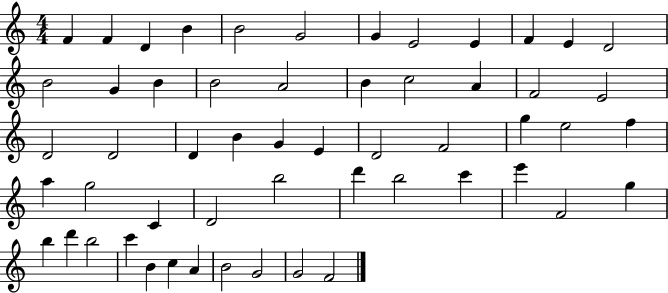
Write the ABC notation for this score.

X:1
T:
M:4/4
L:1/8
K:C
F2 F2 D2 B2 | B4 G4 | G2 E4 E2 | F2 E2 D4 |
B4 G2 B2 | B4 A4 | B2 c4 A2 | F4 E4 |
D4 D4 | D2 B2 G2 E2 | D4 F4 | g2 e4 f2 |
a2 g4 C2 | D4 b4 | d'2 b4 c'2 | e'2 F4 g2 |
b2 d'2 b4 | c'2 B2 c2 A2 | B4 G4 | G4 F4 |]